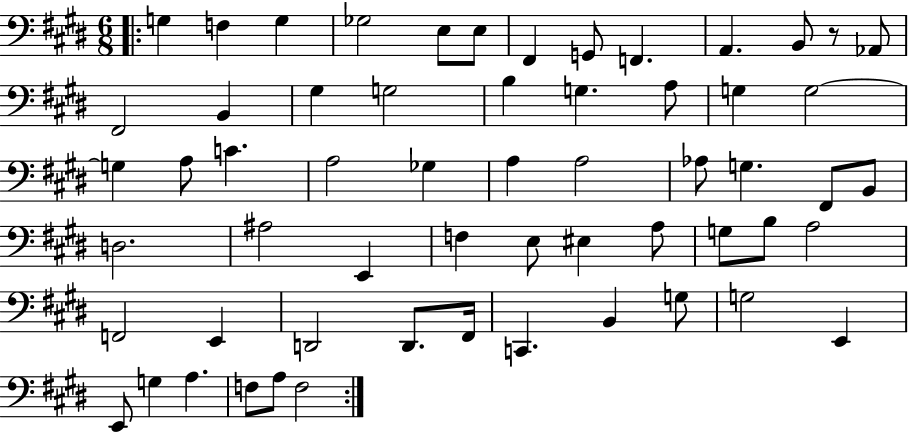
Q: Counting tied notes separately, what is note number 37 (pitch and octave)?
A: E3